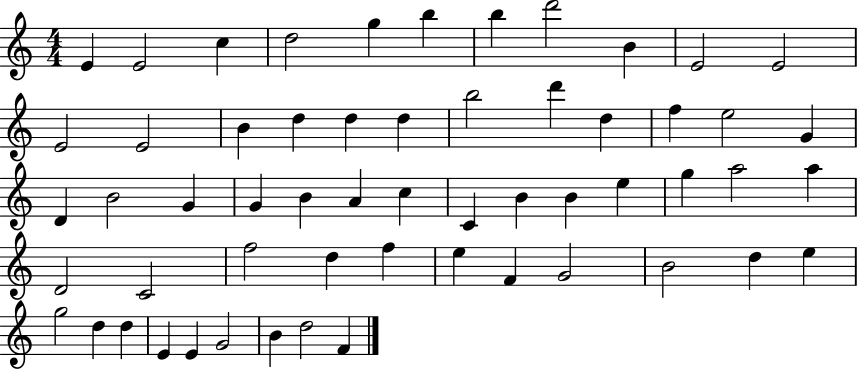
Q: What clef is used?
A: treble